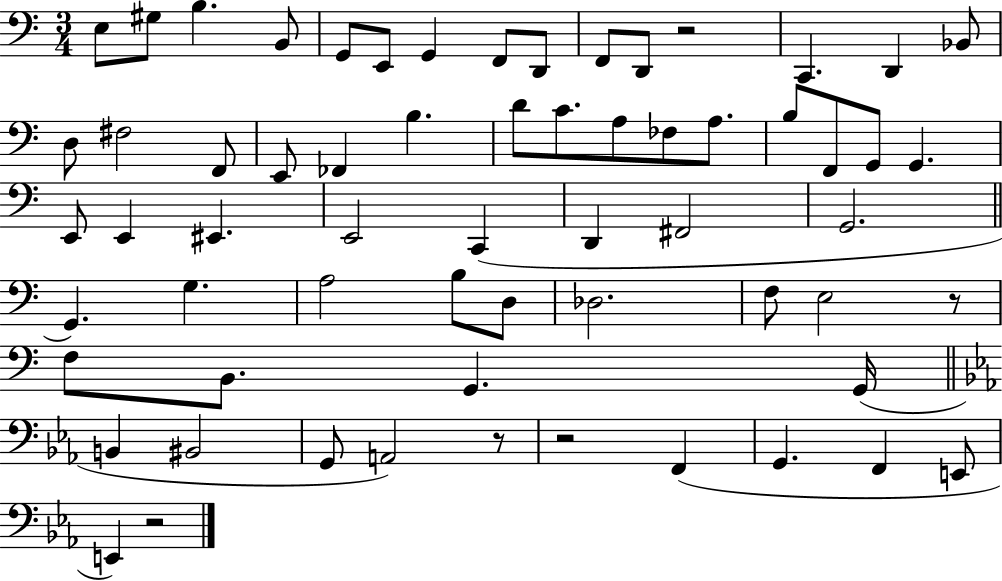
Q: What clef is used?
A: bass